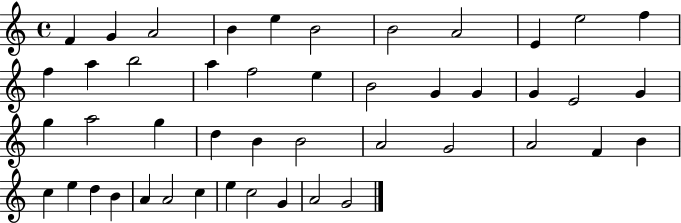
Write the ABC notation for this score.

X:1
T:
M:C
L:1/8
K:C
F2 G2 A4 | B2 e2 B4 | B4 A4 | E2 e4 f2 |
f2 a2 b4 | a2 f4 e2 | B4 G2 G2 | G2 E4 G2 |
g2 a4 g2 | d2 B2 B4 | A4 G4 | A4 F2 B2 |
c2 e2 d2 B2 | A2 A4 c2 | e2 c4 G2 | A4 G4 |]